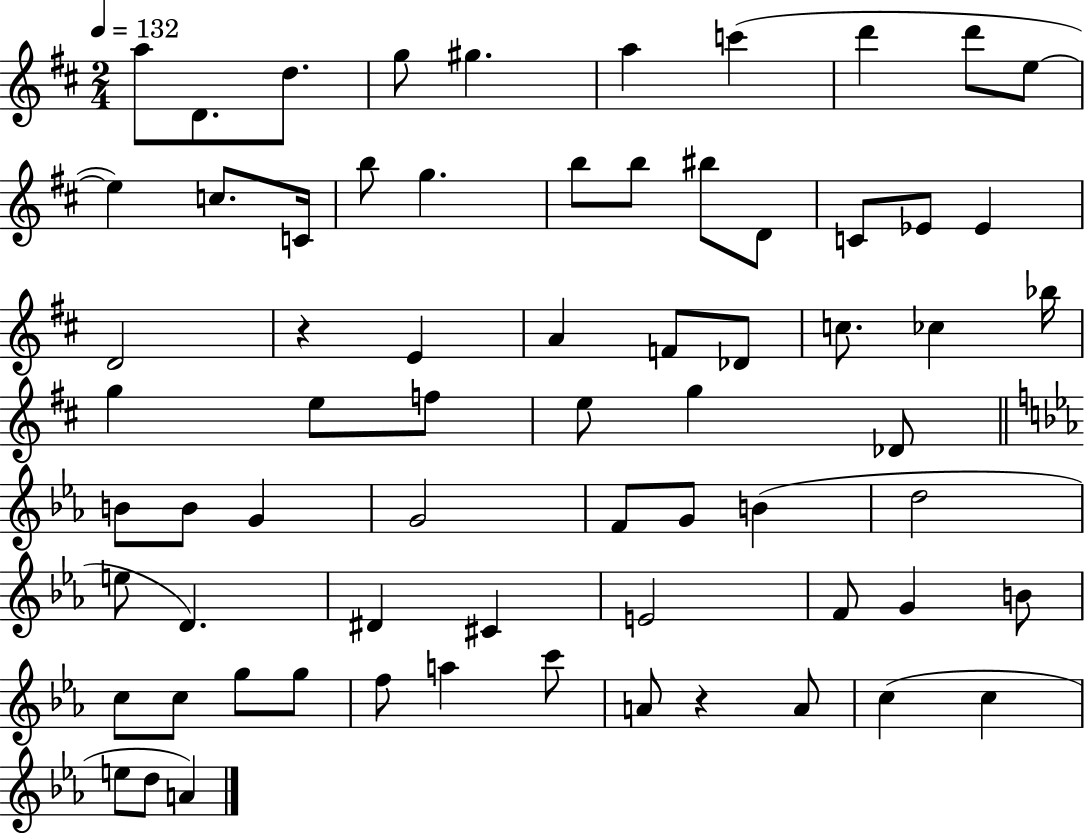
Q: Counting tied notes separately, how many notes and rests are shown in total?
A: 68